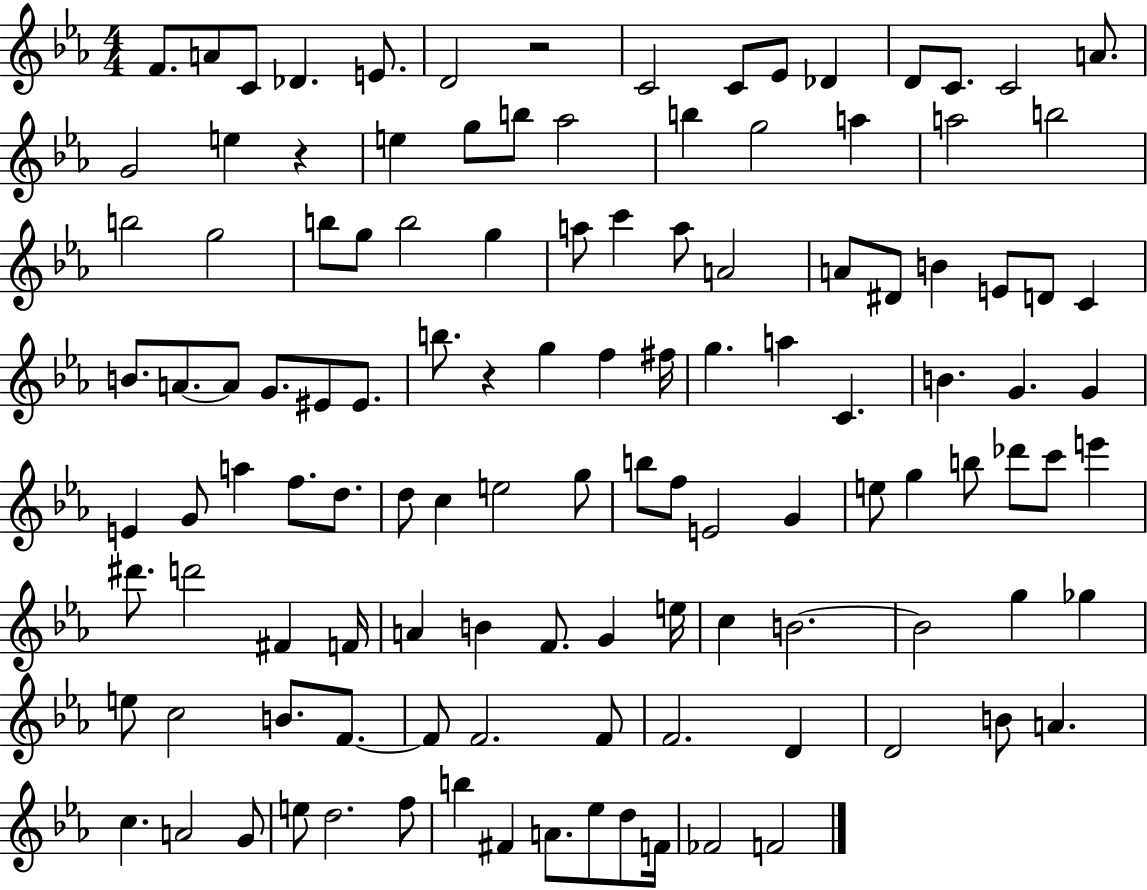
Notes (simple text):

F4/e. A4/e C4/e Db4/q. E4/e. D4/h R/h C4/h C4/e Eb4/e Db4/q D4/e C4/e. C4/h A4/e. G4/h E5/q R/q E5/q G5/e B5/e Ab5/h B5/q G5/h A5/q A5/h B5/h B5/h G5/h B5/e G5/e B5/h G5/q A5/e C6/q A5/e A4/h A4/e D#4/e B4/q E4/e D4/e C4/q B4/e. A4/e. A4/e G4/e. E#4/e E#4/e. B5/e. R/q G5/q F5/q F#5/s G5/q. A5/q C4/q. B4/q. G4/q. G4/q E4/q G4/e A5/q F5/e. D5/e. D5/e C5/q E5/h G5/e B5/e F5/e E4/h G4/q E5/e G5/q B5/e Db6/e C6/e E6/q D#6/e. D6/h F#4/q F4/s A4/q B4/q F4/e. G4/q E5/s C5/q B4/h. B4/h G5/q Gb5/q E5/e C5/h B4/e. F4/e. F4/e F4/h. F4/e F4/h. D4/q D4/h B4/e A4/q. C5/q. A4/h G4/e E5/e D5/h. F5/e B5/q F#4/q A4/e. Eb5/e D5/e F4/s Fb4/h F4/h